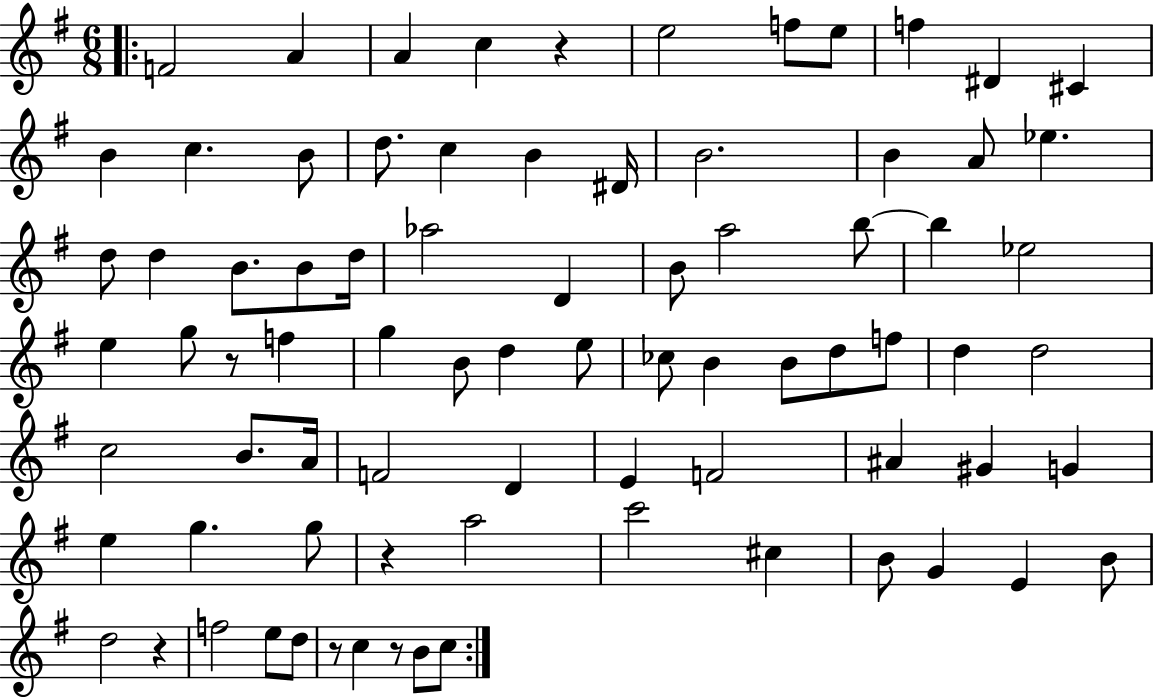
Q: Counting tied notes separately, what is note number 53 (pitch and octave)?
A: E4